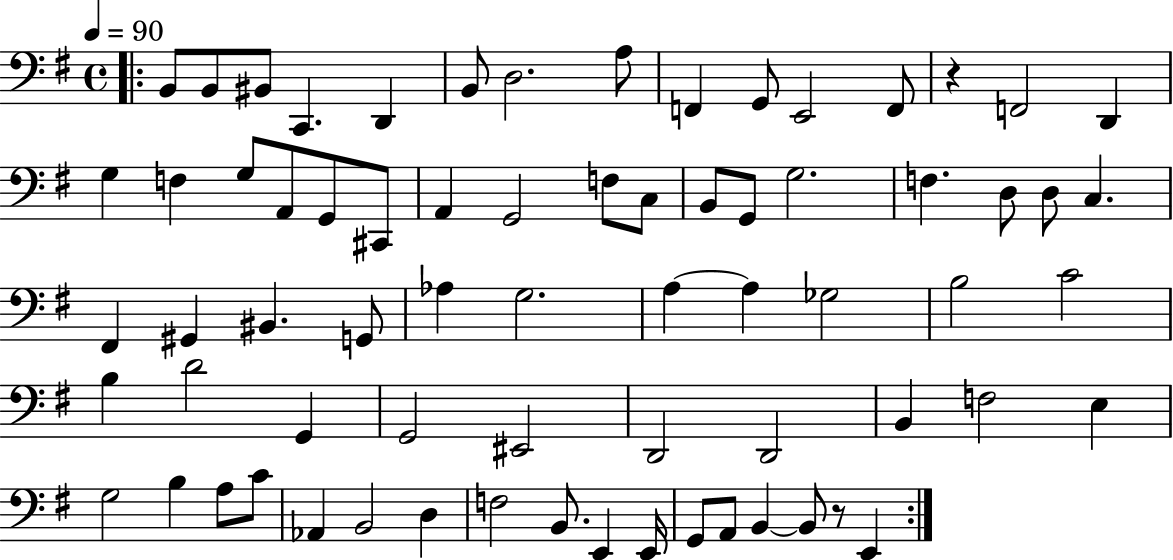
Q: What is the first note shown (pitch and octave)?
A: B2